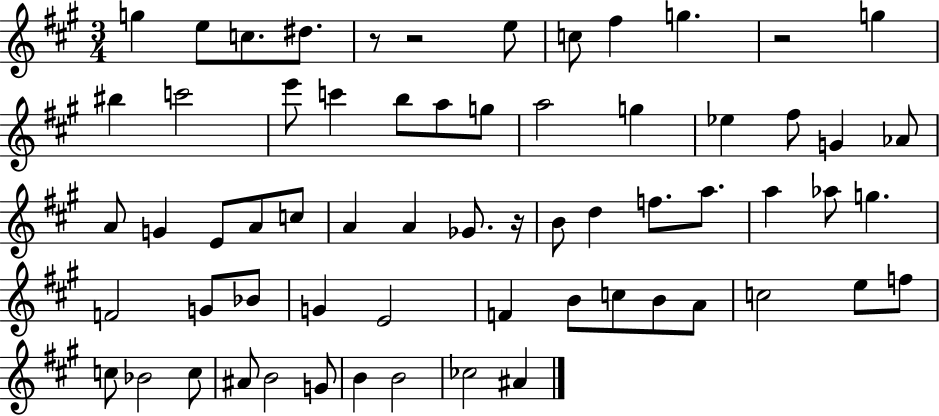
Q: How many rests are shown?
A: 4